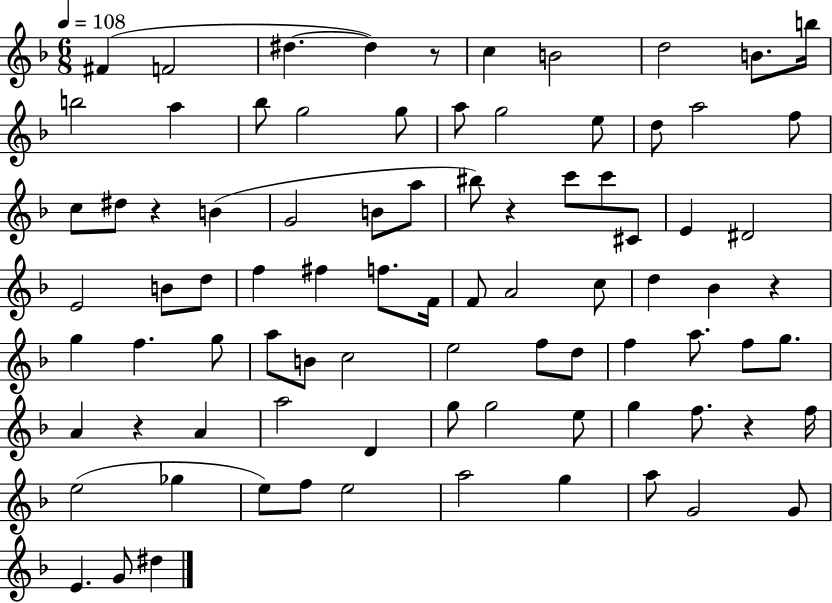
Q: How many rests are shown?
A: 6